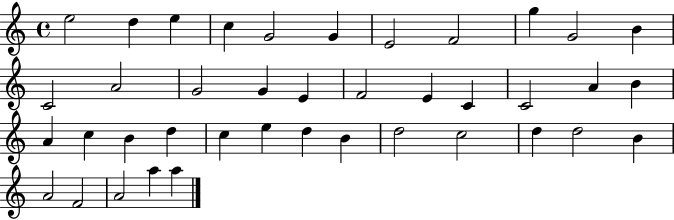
{
  \clef treble
  \time 4/4
  \defaultTimeSignature
  \key c \major
  e''2 d''4 e''4 | c''4 g'2 g'4 | e'2 f'2 | g''4 g'2 b'4 | \break c'2 a'2 | g'2 g'4 e'4 | f'2 e'4 c'4 | c'2 a'4 b'4 | \break a'4 c''4 b'4 d''4 | c''4 e''4 d''4 b'4 | d''2 c''2 | d''4 d''2 b'4 | \break a'2 f'2 | a'2 a''4 a''4 | \bar "|."
}